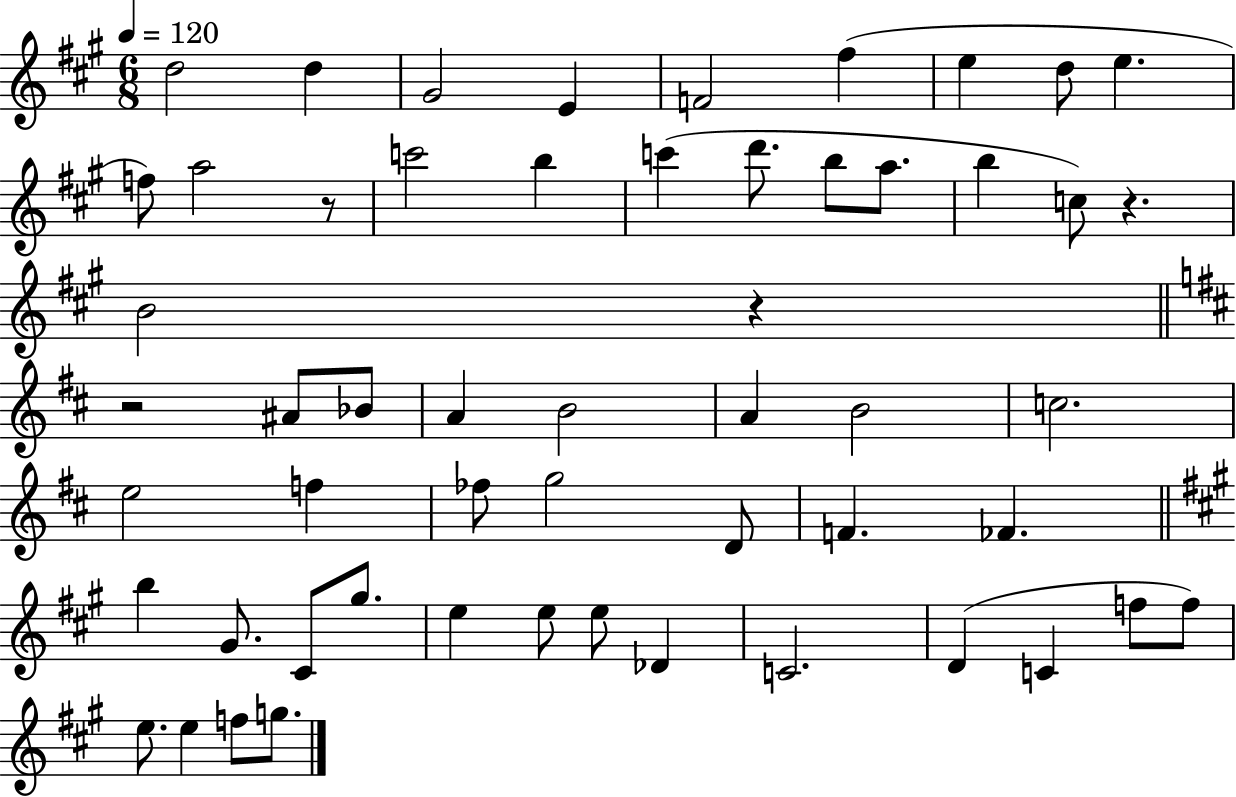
D5/h D5/q G#4/h E4/q F4/h F#5/q E5/q D5/e E5/q. F5/e A5/h R/e C6/h B5/q C6/q D6/e. B5/e A5/e. B5/q C5/e R/q. B4/h R/q R/h A#4/e Bb4/e A4/q B4/h A4/q B4/h C5/h. E5/h F5/q Fb5/e G5/h D4/e F4/q. Fb4/q. B5/q G#4/e. C#4/e G#5/e. E5/q E5/e E5/e Db4/q C4/h. D4/q C4/q F5/e F5/e E5/e. E5/q F5/e G5/e.